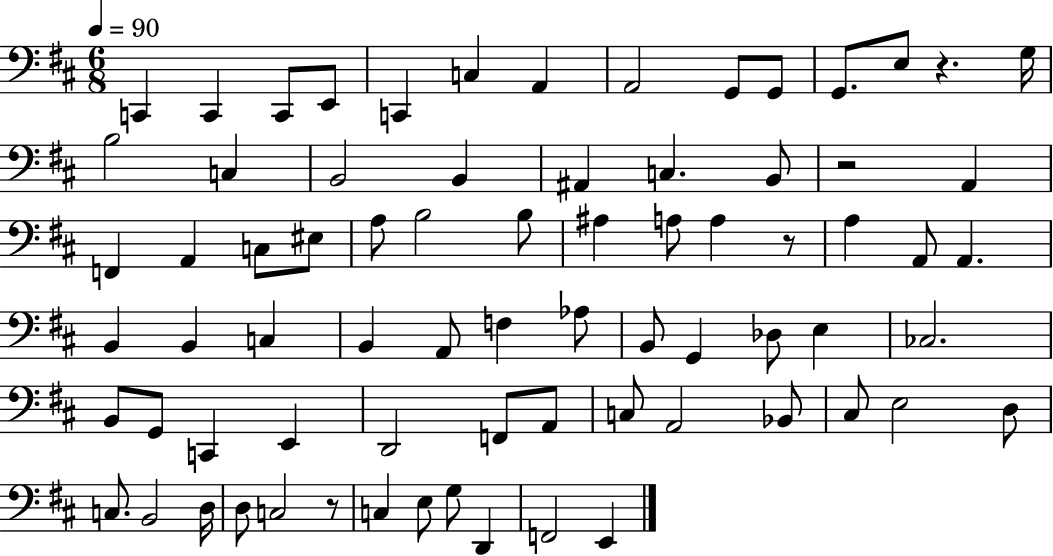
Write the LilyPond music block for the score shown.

{
  \clef bass
  \numericTimeSignature
  \time 6/8
  \key d \major
  \tempo 4 = 90
  c,4 c,4 c,8 e,8 | c,4 c4 a,4 | a,2 g,8 g,8 | g,8. e8 r4. g16 | \break b2 c4 | b,2 b,4 | ais,4 c4. b,8 | r2 a,4 | \break f,4 a,4 c8 eis8 | a8 b2 b8 | ais4 a8 a4 r8 | a4 a,8 a,4. | \break b,4 b,4 c4 | b,4 a,8 f4 aes8 | b,8 g,4 des8 e4 | ces2. | \break b,8 g,8 c,4 e,4 | d,2 f,8 a,8 | c8 a,2 bes,8 | cis8 e2 d8 | \break c8. b,2 d16 | d8 c2 r8 | c4 e8 g8 d,4 | f,2 e,4 | \break \bar "|."
}